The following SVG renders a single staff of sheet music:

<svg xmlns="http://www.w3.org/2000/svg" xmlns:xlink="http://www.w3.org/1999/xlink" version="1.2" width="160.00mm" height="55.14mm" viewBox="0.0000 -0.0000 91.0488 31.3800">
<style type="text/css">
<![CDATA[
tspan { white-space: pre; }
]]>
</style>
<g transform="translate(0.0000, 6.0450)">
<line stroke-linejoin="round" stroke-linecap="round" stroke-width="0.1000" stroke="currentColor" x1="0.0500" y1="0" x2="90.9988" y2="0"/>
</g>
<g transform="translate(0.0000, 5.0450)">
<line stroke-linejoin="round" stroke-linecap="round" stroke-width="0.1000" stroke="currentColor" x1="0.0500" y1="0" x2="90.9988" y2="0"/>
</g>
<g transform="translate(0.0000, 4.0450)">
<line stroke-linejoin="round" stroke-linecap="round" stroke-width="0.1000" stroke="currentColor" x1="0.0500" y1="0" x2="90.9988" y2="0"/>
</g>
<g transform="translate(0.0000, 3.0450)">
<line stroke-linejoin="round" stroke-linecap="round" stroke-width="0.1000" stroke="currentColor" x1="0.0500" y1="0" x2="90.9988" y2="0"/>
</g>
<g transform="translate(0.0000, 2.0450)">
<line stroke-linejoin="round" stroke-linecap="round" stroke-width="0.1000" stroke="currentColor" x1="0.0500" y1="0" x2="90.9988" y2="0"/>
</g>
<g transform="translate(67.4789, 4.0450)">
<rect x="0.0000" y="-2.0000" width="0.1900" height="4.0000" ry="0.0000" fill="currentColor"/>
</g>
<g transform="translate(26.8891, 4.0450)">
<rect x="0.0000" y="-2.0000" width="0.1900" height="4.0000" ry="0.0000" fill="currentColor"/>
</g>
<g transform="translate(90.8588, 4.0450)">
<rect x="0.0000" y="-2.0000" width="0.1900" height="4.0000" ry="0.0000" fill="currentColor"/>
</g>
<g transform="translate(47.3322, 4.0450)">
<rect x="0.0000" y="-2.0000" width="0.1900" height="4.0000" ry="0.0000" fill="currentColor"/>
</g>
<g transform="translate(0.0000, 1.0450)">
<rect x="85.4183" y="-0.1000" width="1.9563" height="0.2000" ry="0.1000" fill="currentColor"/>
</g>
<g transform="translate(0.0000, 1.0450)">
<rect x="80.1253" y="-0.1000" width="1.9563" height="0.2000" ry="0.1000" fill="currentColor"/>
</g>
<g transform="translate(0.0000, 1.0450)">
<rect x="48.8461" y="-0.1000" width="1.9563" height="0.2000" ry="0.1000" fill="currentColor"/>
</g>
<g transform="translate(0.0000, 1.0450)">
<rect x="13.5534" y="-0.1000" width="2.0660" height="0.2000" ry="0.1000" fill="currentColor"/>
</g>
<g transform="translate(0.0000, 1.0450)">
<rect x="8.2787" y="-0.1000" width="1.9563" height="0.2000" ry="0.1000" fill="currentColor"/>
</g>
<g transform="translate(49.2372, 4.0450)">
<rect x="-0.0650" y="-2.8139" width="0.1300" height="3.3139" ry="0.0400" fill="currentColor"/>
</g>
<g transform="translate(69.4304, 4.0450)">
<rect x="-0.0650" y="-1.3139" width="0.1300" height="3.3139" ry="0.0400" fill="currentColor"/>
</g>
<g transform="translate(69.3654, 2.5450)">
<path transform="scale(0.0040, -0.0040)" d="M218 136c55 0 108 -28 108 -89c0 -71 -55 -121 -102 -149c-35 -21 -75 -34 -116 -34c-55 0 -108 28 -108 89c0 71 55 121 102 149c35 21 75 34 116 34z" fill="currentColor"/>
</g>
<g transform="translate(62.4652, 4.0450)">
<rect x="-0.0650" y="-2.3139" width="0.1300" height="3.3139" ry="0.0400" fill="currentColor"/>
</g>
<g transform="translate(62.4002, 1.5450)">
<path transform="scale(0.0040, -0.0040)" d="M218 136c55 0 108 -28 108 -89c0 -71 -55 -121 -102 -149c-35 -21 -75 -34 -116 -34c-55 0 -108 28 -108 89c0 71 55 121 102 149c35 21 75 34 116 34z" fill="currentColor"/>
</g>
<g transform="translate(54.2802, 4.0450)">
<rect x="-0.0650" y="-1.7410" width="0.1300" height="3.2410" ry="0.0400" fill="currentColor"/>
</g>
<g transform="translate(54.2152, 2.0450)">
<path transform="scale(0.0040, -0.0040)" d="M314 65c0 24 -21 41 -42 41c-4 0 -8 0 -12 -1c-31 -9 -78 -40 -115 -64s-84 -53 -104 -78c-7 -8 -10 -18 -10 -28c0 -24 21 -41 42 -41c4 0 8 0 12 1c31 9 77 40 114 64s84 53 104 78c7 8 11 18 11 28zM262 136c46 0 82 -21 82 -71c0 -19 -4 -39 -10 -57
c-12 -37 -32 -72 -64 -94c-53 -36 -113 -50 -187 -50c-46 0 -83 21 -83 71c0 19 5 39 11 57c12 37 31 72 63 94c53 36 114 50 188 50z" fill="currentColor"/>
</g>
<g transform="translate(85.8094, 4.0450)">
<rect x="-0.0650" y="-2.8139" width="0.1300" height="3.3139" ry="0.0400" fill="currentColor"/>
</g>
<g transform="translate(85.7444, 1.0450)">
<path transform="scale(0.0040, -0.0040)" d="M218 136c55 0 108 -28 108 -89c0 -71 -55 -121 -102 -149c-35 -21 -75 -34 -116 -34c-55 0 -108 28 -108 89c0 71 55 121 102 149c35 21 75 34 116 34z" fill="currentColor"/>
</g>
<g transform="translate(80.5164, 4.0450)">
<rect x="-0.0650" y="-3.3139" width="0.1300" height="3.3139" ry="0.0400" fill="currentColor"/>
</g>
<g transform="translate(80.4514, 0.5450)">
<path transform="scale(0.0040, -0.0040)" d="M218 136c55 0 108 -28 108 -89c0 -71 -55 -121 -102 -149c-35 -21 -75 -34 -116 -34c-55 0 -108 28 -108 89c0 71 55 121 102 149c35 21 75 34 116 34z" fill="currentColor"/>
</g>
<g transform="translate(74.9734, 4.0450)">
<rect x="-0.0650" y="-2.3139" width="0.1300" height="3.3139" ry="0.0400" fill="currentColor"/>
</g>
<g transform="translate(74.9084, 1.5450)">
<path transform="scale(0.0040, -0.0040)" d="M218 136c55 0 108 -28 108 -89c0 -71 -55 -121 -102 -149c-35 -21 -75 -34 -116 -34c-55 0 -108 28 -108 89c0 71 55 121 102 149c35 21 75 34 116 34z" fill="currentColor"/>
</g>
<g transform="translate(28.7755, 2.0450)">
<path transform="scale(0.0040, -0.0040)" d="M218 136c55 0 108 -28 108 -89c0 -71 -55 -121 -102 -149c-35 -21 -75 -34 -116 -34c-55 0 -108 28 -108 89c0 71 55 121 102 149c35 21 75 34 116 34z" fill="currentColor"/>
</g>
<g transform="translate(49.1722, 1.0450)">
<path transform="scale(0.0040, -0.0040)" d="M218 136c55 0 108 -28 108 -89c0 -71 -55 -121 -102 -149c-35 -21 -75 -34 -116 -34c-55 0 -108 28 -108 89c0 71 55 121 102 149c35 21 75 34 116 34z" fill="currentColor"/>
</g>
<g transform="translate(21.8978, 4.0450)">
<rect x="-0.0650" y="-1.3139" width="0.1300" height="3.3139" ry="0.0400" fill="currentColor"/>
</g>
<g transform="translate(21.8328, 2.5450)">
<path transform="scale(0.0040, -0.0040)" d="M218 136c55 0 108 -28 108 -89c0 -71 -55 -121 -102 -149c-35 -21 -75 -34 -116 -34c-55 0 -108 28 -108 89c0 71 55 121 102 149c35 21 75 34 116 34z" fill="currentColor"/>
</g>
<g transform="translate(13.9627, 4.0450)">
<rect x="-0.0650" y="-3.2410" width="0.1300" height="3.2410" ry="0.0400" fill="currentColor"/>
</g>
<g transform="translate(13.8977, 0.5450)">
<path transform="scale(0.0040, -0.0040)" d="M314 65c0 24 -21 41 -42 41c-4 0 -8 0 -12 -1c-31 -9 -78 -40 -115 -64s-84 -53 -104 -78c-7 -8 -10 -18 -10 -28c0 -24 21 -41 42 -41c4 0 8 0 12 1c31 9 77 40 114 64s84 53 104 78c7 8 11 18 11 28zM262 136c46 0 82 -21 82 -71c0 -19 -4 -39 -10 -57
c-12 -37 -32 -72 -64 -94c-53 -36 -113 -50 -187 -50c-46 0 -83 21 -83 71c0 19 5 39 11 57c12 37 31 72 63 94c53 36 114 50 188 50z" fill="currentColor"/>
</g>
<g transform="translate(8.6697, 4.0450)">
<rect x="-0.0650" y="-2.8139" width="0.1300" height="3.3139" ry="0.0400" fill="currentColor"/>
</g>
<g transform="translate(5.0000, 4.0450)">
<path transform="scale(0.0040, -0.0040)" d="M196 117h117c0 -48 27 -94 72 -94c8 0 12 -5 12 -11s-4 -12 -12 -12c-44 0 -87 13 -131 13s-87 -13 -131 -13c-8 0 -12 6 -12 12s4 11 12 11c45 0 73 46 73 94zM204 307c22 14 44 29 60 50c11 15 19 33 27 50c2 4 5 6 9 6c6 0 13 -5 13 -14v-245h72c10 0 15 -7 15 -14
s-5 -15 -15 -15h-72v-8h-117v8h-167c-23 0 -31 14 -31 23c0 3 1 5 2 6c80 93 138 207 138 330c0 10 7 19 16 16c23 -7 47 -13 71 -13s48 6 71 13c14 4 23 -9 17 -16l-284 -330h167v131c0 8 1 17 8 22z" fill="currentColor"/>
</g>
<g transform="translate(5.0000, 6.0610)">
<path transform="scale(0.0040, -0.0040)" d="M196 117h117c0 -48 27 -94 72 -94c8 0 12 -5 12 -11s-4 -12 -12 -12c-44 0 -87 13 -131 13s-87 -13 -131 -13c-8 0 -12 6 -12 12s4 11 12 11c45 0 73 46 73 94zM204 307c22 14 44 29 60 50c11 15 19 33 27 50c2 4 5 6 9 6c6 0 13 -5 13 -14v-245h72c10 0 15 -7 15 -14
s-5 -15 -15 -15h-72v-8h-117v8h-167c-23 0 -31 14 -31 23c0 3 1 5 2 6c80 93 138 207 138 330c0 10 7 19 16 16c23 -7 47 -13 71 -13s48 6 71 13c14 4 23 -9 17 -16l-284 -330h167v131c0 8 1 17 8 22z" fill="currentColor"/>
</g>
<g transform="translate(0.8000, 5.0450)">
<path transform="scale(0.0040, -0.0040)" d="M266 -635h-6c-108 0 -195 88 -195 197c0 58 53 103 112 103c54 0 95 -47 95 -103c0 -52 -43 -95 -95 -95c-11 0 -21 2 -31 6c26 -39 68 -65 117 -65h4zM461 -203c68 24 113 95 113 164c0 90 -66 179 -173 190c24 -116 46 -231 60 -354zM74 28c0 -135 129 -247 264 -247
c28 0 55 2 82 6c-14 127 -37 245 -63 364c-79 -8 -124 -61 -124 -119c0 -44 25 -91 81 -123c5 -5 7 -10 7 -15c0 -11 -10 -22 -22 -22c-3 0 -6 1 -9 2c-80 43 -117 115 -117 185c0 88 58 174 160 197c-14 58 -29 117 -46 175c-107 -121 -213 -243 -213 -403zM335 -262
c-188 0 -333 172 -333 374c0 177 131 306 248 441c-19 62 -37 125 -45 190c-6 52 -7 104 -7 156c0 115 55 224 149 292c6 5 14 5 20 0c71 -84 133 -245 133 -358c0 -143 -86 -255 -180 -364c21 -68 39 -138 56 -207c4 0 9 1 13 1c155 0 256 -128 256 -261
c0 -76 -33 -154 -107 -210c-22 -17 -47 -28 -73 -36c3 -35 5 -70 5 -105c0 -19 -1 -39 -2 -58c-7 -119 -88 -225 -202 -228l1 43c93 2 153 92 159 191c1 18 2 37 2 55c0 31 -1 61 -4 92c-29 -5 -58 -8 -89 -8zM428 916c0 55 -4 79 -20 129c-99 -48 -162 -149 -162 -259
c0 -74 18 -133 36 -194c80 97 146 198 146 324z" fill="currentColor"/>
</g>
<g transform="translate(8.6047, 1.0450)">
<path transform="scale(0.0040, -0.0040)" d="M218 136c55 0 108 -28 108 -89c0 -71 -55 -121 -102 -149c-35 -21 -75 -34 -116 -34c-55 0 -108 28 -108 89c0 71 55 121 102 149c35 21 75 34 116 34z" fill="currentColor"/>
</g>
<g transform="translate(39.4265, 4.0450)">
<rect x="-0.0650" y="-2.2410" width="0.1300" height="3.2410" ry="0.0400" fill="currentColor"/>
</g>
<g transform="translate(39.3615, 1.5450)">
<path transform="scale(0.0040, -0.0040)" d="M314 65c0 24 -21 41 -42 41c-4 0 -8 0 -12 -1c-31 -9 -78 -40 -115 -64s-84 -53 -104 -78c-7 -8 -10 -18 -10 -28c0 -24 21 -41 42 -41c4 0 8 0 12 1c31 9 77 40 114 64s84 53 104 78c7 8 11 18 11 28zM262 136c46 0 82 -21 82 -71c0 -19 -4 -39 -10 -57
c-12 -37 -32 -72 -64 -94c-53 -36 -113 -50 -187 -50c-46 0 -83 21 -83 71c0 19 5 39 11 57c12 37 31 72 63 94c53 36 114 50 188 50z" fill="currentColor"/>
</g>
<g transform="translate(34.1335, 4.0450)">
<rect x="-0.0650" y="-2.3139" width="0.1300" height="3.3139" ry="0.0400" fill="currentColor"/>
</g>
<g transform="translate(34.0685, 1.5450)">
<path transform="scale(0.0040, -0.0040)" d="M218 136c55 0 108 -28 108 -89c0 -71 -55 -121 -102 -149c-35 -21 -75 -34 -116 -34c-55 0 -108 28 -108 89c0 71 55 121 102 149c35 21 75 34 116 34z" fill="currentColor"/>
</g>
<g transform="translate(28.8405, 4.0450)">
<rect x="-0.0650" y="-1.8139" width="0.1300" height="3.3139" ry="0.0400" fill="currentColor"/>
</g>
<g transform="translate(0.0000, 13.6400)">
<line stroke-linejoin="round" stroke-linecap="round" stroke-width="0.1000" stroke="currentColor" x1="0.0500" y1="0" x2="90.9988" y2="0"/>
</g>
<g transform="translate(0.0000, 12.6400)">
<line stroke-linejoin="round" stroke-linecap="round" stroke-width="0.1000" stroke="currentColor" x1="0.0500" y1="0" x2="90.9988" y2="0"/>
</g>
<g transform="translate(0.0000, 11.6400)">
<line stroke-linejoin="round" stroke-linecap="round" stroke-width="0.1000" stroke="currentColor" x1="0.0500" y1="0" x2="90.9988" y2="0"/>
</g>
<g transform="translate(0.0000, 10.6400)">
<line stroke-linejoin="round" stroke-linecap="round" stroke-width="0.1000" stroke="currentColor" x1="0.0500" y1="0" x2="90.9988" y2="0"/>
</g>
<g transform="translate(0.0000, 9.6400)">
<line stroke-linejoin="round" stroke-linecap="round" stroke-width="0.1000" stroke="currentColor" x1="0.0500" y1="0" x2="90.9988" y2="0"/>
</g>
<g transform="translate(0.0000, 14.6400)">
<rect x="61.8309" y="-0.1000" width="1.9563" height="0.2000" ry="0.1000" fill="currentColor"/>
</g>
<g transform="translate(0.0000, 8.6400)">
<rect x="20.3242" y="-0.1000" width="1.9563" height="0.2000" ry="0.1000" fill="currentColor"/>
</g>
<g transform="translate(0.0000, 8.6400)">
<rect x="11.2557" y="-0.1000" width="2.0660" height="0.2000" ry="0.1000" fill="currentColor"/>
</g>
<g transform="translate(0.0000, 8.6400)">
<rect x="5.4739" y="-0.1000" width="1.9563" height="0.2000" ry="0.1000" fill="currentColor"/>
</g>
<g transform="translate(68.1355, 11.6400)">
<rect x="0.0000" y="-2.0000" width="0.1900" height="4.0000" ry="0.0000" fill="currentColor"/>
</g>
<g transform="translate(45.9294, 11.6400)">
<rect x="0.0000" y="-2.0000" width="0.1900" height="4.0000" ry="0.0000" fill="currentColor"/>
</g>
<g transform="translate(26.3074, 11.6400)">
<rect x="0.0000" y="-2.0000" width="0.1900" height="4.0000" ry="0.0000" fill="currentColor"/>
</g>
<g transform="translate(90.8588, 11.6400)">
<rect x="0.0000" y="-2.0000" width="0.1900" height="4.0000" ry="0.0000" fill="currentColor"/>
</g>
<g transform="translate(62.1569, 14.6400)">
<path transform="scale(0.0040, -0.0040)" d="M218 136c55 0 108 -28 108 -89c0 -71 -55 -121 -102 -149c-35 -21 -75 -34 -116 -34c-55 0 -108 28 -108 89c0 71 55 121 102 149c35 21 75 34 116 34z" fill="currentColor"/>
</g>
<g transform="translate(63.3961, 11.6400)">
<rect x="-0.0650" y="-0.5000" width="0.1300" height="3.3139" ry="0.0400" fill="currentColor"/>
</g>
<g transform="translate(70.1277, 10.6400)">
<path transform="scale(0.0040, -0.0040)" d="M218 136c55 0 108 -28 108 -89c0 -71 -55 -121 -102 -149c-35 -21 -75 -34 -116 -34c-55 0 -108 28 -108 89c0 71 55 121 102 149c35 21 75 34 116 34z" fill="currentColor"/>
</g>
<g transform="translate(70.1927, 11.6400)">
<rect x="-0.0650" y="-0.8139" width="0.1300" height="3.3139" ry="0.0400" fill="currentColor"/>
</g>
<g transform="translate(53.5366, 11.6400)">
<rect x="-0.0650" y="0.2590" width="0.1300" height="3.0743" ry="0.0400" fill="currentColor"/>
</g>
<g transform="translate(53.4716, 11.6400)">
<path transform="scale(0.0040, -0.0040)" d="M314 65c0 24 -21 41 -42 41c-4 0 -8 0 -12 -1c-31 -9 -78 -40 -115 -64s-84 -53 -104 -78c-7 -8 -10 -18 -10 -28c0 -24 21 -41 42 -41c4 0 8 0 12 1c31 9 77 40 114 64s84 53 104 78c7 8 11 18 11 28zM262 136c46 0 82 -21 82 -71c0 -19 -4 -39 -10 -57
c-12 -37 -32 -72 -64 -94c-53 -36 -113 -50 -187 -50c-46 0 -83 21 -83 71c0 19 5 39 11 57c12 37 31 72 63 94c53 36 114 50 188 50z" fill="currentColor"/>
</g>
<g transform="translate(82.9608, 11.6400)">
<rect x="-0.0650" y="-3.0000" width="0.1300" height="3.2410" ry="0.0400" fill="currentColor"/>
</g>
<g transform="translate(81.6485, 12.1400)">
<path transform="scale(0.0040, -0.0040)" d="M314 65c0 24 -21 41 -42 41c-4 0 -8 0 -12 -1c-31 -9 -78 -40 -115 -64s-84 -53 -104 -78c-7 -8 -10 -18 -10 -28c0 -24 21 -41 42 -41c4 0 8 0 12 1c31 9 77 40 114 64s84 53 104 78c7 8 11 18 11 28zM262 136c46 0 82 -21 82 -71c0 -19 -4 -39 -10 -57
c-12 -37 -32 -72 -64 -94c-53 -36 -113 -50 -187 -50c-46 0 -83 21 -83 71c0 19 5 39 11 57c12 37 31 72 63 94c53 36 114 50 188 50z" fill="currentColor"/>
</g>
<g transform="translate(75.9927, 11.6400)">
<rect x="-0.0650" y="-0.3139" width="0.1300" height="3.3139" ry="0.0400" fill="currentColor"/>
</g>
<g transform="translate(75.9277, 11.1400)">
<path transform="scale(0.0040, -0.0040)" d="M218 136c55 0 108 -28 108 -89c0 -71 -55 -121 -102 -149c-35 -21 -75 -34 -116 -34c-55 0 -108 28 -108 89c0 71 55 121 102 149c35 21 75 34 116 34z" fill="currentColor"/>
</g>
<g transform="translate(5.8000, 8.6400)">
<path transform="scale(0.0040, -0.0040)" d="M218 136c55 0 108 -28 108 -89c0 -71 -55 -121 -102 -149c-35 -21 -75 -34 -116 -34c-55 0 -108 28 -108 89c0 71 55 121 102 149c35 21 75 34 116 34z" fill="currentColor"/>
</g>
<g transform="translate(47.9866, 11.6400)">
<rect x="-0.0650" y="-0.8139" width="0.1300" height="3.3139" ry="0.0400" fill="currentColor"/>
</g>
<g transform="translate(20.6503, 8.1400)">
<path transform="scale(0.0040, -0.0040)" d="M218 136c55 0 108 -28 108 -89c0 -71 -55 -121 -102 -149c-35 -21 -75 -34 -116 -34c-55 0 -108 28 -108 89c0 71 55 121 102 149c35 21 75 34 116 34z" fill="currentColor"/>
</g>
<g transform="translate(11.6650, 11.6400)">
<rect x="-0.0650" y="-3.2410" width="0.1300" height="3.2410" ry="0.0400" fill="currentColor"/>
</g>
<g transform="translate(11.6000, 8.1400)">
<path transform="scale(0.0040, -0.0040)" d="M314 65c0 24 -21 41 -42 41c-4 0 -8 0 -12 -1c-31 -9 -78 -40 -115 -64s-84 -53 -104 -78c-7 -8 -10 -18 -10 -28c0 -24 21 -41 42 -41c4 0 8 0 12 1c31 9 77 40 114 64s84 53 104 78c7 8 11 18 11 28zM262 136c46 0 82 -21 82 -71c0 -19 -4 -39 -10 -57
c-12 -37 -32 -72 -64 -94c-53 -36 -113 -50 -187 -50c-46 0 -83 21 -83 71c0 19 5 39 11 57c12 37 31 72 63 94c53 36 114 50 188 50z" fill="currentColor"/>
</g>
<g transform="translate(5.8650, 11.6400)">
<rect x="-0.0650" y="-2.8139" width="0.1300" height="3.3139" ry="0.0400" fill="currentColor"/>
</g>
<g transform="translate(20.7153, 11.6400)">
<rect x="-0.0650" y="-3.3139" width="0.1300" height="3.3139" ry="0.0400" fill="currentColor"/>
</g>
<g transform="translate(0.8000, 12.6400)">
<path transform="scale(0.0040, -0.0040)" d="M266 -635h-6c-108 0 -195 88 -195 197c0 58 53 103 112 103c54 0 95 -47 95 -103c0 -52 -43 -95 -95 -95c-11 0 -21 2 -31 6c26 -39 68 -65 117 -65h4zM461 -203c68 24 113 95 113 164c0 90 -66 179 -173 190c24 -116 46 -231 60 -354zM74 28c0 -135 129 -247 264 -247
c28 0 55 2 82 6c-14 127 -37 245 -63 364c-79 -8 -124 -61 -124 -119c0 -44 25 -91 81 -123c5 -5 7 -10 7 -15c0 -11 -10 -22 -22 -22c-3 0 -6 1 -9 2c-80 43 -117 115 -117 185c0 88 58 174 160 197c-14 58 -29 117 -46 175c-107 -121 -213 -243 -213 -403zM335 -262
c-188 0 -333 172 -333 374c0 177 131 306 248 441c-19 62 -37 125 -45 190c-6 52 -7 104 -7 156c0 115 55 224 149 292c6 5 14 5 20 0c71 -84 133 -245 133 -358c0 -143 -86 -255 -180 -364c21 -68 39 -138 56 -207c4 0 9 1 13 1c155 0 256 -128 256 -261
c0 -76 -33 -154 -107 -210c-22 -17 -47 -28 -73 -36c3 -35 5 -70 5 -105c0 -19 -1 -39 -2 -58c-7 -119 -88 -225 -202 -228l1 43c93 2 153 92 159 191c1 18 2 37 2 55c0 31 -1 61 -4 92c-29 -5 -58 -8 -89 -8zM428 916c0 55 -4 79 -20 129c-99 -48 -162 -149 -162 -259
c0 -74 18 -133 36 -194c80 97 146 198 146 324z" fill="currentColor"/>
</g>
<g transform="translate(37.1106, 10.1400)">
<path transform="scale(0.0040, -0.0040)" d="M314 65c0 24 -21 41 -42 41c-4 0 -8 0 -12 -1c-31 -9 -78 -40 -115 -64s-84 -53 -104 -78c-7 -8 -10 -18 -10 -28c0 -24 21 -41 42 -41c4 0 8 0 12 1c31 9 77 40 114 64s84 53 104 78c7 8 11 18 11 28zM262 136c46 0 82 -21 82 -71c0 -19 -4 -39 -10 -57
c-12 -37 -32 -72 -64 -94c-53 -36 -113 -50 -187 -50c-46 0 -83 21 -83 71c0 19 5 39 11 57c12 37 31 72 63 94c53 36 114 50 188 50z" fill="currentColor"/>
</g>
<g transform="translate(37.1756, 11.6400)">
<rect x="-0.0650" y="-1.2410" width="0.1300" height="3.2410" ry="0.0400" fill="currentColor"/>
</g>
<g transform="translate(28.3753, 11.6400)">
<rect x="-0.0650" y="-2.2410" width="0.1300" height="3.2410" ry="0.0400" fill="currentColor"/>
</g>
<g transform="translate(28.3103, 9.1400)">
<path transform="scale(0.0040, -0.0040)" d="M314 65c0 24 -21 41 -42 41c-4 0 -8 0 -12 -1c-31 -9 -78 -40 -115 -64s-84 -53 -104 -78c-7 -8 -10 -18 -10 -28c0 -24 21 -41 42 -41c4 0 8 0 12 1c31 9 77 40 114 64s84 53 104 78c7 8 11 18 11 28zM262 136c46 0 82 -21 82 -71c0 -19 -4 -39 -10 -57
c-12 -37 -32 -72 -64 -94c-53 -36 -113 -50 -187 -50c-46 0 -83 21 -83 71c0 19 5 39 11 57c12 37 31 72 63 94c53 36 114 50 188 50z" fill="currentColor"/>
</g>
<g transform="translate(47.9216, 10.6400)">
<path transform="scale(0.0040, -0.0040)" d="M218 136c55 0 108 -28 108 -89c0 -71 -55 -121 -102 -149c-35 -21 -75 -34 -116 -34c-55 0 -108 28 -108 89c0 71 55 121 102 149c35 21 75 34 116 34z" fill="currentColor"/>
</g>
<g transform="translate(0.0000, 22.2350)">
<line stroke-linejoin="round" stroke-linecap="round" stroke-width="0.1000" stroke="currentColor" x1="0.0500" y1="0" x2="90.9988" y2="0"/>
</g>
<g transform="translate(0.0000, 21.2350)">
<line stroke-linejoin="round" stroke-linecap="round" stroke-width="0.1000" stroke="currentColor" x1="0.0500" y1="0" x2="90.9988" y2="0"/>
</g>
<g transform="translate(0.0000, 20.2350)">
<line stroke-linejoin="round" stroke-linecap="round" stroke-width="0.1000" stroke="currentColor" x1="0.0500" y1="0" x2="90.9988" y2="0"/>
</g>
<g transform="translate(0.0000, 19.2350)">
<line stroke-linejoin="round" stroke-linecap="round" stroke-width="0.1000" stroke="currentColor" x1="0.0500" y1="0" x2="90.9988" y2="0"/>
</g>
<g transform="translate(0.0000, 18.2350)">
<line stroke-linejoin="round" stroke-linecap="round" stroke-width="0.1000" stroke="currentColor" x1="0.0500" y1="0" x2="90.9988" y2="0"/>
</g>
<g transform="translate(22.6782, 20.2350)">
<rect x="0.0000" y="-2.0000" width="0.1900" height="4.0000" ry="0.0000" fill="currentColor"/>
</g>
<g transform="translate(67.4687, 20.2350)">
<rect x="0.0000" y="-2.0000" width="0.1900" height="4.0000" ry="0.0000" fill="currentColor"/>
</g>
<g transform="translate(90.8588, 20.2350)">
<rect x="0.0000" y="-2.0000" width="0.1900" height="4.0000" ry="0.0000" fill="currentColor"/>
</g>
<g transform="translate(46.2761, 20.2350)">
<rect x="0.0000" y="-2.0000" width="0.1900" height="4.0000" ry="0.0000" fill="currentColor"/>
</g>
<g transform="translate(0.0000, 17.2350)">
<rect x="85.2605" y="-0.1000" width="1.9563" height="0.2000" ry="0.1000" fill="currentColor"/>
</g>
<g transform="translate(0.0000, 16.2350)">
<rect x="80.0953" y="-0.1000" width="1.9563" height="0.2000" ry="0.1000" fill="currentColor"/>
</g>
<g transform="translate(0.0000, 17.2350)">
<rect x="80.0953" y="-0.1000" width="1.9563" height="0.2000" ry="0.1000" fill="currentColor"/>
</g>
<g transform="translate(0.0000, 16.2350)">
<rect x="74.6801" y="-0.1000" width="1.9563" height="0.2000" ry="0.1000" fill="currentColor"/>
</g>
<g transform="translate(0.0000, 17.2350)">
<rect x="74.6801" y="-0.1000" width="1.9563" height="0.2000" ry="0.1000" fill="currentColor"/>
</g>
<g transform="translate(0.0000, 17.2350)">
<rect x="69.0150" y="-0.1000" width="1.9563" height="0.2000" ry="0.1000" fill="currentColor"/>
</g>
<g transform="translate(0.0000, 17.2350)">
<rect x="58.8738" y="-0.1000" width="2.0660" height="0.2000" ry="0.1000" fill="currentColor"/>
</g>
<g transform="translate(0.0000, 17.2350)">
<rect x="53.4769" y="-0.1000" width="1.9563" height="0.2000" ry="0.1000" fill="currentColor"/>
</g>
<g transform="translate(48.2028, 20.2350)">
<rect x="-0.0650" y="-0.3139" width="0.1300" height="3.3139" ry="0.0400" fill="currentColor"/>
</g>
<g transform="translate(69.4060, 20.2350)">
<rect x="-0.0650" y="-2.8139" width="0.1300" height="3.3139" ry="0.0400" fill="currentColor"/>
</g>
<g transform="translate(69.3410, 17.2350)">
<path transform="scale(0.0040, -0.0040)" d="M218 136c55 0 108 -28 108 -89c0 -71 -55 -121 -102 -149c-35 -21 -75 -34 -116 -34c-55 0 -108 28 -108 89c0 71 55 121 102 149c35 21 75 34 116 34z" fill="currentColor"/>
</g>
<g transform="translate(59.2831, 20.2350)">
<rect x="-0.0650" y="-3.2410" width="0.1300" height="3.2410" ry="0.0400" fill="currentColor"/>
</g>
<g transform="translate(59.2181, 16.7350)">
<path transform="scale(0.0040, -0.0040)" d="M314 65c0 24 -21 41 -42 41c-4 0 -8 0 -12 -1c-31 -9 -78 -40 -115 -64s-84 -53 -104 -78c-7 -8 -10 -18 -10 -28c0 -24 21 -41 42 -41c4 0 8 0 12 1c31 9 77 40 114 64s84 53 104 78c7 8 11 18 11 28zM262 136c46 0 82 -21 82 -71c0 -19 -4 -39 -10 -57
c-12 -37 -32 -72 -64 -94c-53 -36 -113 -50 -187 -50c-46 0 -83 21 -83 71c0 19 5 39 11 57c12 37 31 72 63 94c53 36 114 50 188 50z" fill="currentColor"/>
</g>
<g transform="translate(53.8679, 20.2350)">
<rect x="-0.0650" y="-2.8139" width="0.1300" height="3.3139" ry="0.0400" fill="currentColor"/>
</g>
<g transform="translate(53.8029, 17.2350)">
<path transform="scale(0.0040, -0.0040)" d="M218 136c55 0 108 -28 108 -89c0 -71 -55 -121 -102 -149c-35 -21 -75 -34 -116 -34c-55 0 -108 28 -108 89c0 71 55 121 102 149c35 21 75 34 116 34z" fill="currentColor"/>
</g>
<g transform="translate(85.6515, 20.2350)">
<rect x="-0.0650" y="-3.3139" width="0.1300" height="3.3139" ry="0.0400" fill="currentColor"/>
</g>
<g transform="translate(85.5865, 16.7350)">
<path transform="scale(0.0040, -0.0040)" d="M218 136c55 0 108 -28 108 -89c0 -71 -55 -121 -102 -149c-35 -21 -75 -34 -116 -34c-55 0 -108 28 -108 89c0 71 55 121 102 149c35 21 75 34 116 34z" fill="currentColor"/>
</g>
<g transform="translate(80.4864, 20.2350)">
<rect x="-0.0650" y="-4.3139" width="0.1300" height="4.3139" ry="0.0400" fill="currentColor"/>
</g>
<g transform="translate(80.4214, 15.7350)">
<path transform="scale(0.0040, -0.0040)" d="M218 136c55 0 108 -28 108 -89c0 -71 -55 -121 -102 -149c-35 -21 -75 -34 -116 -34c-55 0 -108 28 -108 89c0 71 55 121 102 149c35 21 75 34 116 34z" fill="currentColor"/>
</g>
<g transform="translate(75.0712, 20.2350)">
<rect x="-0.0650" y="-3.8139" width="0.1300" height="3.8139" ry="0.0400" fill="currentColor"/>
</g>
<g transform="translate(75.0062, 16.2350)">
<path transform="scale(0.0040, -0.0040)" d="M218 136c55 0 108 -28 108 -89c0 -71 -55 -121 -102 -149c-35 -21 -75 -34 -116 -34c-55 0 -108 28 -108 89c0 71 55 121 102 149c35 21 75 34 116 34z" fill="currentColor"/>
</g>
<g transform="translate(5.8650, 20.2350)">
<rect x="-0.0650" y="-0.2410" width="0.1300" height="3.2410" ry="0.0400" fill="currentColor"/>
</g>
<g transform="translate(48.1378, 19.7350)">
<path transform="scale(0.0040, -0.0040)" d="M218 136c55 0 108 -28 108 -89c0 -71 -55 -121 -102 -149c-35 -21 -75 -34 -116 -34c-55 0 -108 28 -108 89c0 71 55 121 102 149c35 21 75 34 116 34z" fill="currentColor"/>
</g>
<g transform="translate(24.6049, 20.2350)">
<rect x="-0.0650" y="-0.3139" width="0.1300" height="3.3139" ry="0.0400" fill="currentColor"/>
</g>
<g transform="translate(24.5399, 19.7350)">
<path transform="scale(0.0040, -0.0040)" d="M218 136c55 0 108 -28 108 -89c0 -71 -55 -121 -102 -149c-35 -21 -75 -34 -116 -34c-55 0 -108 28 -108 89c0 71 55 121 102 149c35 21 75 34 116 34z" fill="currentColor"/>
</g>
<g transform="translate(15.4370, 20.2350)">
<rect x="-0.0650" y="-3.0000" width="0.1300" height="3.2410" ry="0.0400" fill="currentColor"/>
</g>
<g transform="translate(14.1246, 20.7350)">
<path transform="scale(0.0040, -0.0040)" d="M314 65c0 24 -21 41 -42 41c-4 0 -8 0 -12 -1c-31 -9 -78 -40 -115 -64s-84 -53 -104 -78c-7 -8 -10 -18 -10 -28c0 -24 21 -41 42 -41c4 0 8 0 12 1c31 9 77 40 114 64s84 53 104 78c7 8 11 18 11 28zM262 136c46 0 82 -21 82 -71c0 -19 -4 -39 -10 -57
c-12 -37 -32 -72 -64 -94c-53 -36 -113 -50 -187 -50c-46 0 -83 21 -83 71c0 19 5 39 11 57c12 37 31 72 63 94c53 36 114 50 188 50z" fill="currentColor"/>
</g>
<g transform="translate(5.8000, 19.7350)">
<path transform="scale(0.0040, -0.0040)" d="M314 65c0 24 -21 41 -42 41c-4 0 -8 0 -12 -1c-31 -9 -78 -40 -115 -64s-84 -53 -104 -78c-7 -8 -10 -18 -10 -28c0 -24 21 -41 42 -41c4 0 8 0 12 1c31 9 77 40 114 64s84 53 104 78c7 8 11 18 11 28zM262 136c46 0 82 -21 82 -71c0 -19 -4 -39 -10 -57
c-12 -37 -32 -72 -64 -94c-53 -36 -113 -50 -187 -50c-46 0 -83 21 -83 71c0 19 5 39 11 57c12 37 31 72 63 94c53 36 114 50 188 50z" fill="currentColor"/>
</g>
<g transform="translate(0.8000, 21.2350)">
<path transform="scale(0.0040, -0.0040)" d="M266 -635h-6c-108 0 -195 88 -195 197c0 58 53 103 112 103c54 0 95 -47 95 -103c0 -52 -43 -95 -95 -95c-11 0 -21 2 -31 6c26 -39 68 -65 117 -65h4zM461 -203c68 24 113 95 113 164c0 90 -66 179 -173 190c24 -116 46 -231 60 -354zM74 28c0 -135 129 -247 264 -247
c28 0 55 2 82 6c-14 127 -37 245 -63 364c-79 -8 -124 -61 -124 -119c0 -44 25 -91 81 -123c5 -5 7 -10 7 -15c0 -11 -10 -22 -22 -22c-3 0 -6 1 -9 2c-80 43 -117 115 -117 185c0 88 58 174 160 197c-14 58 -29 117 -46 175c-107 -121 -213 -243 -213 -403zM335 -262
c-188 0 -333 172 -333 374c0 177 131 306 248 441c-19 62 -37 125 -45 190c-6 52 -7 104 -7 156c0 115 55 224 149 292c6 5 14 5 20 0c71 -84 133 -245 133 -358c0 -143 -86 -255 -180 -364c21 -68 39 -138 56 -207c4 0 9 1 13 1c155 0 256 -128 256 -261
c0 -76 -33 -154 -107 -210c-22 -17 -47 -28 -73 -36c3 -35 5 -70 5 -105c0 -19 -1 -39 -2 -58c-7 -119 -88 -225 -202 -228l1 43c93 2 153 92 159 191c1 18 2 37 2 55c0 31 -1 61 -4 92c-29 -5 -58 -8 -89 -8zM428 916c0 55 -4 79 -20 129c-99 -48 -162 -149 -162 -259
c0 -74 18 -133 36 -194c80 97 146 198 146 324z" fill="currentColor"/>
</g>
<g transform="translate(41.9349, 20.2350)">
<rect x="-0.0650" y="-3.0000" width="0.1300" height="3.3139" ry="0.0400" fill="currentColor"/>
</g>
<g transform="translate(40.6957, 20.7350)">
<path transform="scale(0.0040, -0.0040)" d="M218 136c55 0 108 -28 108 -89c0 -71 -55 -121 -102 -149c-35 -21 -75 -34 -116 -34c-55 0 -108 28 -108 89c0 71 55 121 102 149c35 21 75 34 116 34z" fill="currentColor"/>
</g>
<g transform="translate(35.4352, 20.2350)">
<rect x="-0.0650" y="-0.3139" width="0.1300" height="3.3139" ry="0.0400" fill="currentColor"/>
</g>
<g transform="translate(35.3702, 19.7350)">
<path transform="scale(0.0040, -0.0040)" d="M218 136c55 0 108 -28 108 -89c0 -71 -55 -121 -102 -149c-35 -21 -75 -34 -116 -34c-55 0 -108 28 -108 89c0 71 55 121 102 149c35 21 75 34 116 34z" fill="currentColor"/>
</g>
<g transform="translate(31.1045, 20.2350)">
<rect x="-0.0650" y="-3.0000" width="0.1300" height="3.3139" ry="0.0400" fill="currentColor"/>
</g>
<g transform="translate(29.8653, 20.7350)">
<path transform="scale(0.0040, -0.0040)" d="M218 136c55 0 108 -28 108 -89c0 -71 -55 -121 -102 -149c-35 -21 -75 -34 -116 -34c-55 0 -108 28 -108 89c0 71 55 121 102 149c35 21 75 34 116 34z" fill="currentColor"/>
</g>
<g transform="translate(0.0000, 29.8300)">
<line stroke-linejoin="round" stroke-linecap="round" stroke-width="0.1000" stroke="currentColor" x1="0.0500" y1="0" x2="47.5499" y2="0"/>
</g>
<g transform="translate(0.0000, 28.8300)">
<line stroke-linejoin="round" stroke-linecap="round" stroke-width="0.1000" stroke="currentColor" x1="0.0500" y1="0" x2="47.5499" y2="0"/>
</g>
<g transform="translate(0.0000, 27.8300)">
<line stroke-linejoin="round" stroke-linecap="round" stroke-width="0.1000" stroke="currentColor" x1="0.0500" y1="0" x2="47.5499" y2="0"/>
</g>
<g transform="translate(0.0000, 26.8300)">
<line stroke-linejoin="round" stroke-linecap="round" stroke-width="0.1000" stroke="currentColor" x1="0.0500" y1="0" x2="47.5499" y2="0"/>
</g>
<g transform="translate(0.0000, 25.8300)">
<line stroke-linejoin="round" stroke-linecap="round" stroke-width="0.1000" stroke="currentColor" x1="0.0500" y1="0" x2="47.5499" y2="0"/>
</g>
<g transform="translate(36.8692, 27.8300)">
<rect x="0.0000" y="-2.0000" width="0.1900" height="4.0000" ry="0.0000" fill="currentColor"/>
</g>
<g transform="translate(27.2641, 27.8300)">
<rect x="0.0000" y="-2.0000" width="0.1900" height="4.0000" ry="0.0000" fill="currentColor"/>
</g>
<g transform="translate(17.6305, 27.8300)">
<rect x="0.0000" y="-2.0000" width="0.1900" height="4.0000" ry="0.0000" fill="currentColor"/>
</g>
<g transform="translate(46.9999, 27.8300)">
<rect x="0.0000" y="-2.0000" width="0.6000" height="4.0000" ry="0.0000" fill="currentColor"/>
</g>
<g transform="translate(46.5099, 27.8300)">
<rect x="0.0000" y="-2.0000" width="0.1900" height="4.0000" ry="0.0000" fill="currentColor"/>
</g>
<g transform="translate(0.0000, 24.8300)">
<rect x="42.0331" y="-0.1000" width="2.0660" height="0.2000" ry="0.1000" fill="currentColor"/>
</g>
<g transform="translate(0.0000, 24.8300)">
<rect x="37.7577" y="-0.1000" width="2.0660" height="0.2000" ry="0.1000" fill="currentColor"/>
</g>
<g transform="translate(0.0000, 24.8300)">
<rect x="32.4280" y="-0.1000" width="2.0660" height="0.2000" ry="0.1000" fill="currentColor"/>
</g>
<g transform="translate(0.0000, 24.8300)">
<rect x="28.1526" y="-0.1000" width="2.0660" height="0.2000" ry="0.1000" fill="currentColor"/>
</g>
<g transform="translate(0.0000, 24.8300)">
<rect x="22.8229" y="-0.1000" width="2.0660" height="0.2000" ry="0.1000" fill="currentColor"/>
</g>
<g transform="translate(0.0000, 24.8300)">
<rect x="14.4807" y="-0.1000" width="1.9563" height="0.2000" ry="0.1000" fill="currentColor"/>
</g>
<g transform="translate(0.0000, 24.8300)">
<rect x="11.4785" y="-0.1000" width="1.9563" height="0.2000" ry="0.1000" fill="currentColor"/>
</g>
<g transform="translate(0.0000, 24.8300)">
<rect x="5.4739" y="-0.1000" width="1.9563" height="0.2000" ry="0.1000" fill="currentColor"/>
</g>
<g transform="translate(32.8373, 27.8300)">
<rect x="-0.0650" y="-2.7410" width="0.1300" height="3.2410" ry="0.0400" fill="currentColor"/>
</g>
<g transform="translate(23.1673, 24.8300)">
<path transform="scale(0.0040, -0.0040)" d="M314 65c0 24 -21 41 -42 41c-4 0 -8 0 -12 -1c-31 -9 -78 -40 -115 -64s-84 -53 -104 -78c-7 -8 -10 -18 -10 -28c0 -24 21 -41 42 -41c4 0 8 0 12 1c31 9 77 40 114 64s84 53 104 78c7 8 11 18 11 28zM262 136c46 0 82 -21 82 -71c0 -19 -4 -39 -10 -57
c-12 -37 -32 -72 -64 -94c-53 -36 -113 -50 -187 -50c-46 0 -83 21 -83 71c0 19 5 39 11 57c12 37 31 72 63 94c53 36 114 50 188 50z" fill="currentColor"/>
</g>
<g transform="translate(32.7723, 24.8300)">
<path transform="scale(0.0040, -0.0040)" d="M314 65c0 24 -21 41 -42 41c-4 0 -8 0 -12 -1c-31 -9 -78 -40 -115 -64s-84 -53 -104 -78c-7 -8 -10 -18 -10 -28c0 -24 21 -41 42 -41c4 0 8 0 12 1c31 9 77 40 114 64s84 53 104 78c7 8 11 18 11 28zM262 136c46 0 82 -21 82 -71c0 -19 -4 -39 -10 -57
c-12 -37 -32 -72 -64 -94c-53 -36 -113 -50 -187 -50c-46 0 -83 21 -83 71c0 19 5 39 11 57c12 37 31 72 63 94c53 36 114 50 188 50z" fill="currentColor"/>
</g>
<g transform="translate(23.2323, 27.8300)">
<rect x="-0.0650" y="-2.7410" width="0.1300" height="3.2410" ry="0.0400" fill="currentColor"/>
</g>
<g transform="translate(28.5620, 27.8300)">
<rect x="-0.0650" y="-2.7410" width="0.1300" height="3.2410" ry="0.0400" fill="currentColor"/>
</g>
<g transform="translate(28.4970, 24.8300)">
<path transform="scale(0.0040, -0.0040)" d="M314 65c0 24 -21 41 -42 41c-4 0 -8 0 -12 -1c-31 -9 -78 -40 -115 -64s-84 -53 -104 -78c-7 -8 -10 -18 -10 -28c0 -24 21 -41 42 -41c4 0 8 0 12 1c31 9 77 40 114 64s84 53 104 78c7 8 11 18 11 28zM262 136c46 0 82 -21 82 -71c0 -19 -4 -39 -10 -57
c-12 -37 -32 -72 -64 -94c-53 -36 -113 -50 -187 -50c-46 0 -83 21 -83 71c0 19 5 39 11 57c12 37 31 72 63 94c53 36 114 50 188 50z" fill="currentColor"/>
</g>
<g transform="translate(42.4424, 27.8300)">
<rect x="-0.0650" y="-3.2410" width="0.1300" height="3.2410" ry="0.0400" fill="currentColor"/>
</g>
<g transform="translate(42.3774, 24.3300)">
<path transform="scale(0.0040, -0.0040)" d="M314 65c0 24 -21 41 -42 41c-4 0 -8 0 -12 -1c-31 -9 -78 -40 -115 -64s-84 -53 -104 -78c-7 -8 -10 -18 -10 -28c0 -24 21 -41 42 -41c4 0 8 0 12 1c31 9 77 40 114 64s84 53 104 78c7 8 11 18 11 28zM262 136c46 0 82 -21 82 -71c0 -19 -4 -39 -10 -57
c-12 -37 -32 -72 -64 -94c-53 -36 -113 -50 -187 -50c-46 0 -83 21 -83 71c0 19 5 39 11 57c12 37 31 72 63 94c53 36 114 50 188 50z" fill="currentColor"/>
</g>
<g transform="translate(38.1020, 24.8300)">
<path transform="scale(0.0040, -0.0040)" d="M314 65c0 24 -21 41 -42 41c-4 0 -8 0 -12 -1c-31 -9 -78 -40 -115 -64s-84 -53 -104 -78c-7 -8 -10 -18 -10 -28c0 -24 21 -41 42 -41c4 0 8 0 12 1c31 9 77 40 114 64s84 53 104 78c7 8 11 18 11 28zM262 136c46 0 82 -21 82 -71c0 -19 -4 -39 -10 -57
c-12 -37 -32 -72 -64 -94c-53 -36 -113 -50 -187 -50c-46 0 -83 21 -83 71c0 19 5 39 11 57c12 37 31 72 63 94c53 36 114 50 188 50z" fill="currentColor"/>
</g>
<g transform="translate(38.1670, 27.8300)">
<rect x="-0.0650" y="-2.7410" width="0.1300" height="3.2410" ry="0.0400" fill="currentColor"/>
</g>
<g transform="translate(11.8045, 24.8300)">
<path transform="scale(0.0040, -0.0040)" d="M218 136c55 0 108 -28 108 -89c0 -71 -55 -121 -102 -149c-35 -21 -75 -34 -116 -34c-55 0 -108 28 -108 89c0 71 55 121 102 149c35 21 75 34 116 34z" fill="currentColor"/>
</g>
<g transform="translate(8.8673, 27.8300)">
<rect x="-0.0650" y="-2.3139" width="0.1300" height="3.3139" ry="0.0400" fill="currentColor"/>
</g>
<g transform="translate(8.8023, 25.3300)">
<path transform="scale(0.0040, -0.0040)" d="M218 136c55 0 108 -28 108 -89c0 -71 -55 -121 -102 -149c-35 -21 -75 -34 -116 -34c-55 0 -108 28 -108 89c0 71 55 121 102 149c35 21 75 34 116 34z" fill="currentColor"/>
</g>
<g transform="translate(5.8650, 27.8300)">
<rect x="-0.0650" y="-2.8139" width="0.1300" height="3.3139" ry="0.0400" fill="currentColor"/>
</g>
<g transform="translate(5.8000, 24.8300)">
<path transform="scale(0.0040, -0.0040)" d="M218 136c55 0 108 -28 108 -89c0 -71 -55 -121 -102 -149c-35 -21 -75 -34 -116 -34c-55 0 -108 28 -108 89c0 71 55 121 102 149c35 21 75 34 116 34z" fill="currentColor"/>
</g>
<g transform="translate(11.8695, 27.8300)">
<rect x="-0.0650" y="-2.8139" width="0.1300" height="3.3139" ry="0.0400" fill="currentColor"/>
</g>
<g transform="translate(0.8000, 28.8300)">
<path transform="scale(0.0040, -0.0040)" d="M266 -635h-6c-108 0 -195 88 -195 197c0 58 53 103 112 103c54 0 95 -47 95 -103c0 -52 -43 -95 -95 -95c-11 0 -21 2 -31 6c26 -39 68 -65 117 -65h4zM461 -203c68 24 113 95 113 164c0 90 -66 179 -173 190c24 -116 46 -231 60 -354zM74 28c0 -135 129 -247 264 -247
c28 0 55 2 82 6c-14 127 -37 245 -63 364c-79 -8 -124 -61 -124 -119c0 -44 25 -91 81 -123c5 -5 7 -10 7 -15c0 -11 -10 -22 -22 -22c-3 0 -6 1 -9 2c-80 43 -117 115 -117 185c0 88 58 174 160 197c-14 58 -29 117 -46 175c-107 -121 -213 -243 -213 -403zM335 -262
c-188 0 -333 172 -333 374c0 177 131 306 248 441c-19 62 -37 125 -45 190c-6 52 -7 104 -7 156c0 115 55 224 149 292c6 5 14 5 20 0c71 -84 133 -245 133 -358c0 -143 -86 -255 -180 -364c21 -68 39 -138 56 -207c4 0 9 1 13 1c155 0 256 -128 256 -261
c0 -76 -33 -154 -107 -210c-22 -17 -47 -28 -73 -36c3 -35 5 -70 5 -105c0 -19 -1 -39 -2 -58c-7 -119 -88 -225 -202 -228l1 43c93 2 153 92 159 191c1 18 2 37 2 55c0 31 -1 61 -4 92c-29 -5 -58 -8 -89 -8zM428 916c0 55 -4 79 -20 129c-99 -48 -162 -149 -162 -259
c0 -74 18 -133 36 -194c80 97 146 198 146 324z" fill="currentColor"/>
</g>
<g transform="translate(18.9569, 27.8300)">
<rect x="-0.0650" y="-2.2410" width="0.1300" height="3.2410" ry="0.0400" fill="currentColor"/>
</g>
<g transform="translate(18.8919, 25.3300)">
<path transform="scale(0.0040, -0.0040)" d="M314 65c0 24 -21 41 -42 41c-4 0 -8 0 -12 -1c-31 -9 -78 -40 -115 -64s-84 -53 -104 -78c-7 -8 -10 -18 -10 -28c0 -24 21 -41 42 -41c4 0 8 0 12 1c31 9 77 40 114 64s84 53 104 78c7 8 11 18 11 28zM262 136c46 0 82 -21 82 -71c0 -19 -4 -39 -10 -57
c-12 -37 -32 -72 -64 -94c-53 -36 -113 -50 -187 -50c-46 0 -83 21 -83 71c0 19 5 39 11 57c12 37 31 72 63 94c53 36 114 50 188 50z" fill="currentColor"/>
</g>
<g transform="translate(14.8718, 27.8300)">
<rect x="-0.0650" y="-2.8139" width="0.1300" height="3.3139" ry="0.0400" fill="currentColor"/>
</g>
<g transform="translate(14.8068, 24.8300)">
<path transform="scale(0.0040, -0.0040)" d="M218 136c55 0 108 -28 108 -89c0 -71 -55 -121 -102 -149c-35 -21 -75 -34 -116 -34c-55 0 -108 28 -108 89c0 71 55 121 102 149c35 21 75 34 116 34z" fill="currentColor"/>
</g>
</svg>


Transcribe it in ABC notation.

X:1
T:
M:4/4
L:1/8
K:C
a2 b4 e2 | f2 g2 g4 | a2 f4 g2 | e2 g2 b2 a2 |
a2 b4 b2 | g4 e4 | d2 B4 C2 | d2 c2 A4 |
c4 A4 | c2 A2 c2 A2 | c2 a2 b4 | a2 c'2 d'2 b2 |
a2 g2 a2 a2 | g4 a4 | a4 a4 | a4 b4 |]